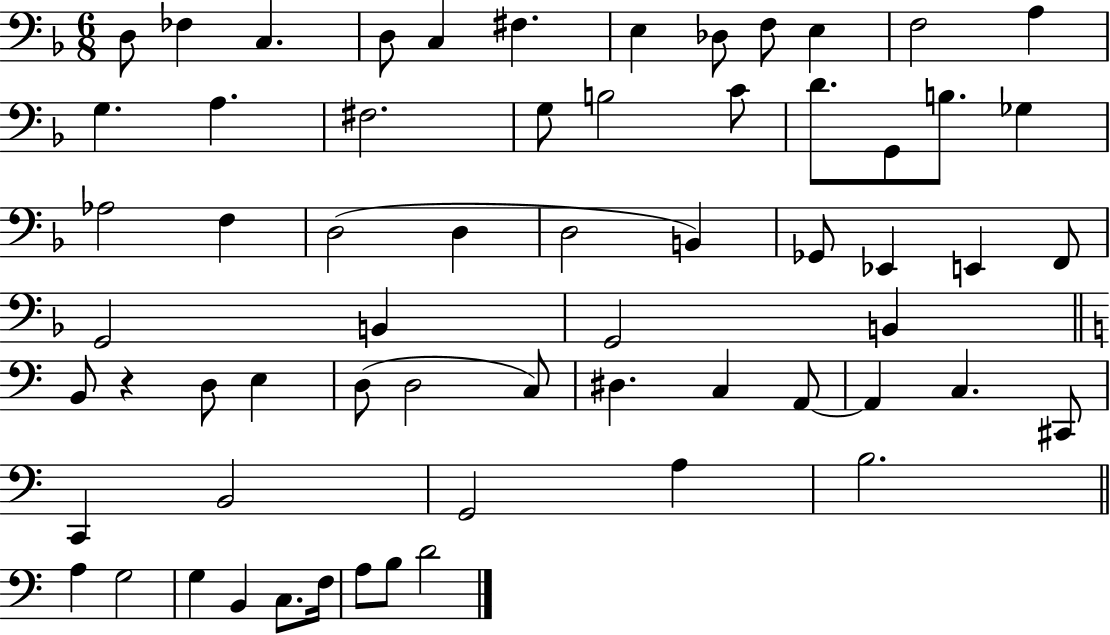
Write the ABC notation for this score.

X:1
T:
M:6/8
L:1/8
K:F clef=bass
D, _F,2 C,3 | D, C,2 ^F,3 | E,2 _D, F, E,2 | F,4 A,2 |
G,3 A,3 | ^F,6 | G, =B,4 C | D3/2 G,, =B,3/2 _G,2 |
_A,4 F,2 | (D,4 D,2 | D,4 =B,,2) | _G,, _E,,2 =E,,2 F,, |
G,,4 =B,,2 | G,,4 =B,,2 ||
K:Am clef=bass
B,, z2 D, E,2 | (D, D,4 C,) | ^D,3 C,2 A,,- | A,,2 C,3 ^C,, |
C,,2 B,,4 | G,,4 A,2 | B,6 ||
K:C clef=bass
A,2 G,4 | G,2 B,,2 C,3/2 F,/2 | A, B, D4 |]